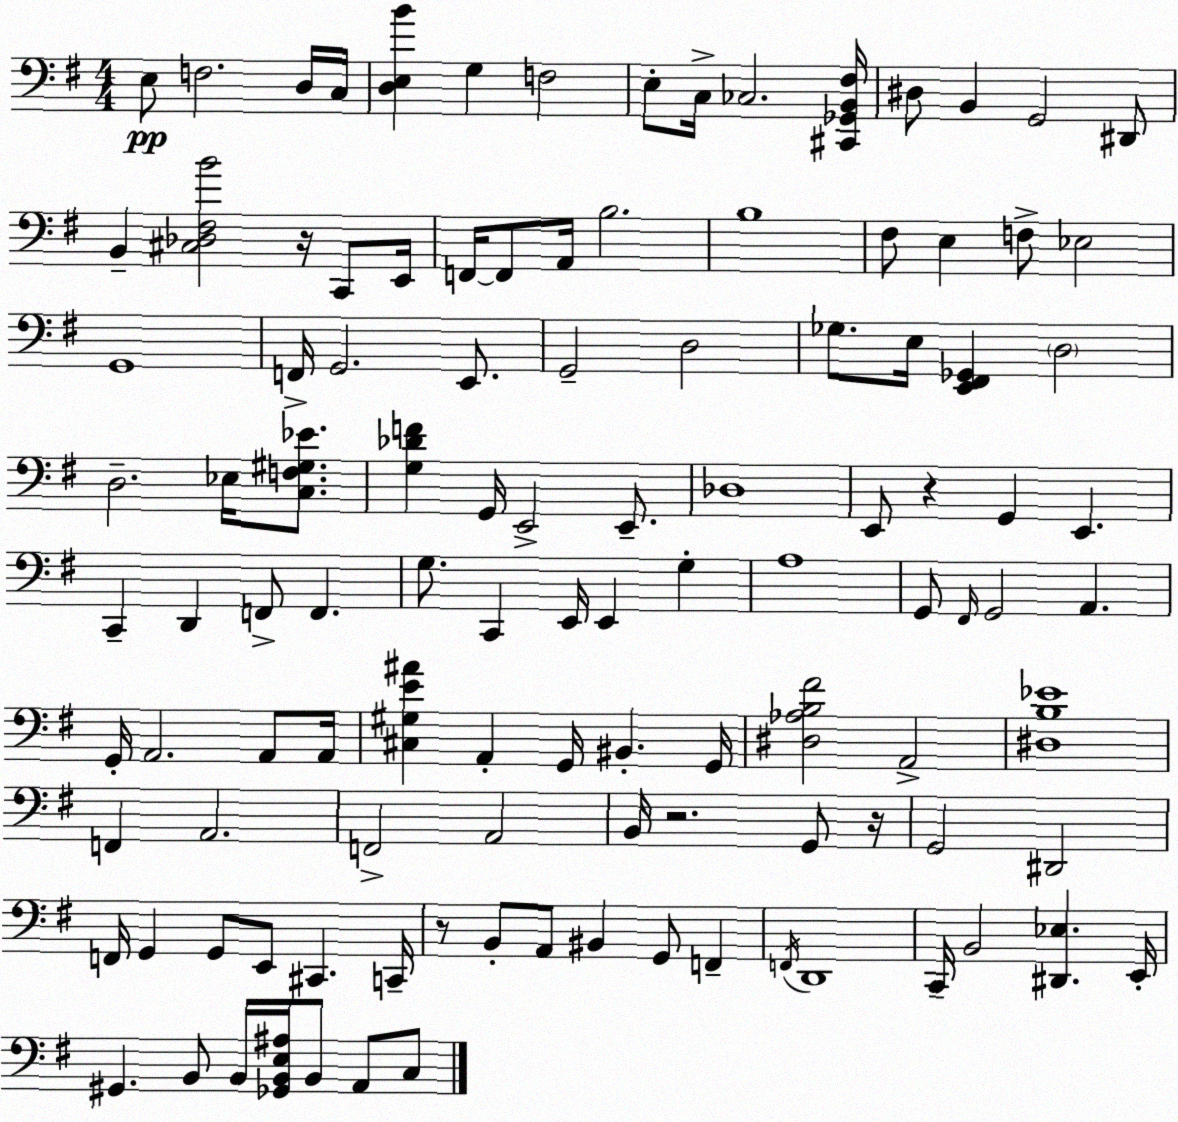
X:1
T:
M:4/4
L:1/8
K:Em clef=bass
!pp!E, =F,6 D,/2 C,/2 | [D,E,B]2 G,2 =F,4 | .E, !accent!C,/2 _C,6 [^C,,_G,,B,,F,]/2 | ^D, B,,2 G,,4 ^D,, |
!tenuto!B,,2 [^C,_D,F,B]4 z/2 =C,, E,,/2 | =F,,/2- =F,, A,,/2 B,6 | B,8 | F, E,2 !accent!=F, _E,4 |
G,,8 | !accent!=F,,/2 G,,6 E,,3/2 | !tenuto!G,,4 D,4 | _G,3/2 E,/2 [E,,F,,_G,,]2 D,4 |
!tenuto!D,6 _E,/2 [C,=F,^G,_E]3/2 | [G,_D=F]2 G,,/2 !accent!E,,4 !tenuto!E,,3/2 | _D,8 | E,, z2 G,,2 E,,3 |
!tenuto!C,,2 D,,2 !accent!=F,, =F,,3 | G,3/2 C,,2 E,,/2 E,,2 .G,2 | A,8 | G,, {F,,/2} G,,4 A,,3 |
.G,,/2 A,,6 A,, A,,/2 | [^C,^G,E^A]2 .=A,,2 =G,,/2 .^B,,3 =G,,/2 | [^D,_A,B,F]4 !accent!=A,,4 | [^D,B,_E]8 |
=F,,2 A,,6 | !accent!=F,,4 A,,4 | B,,/2 z6 G,, z/2 | G,,4 ^D,,4 |
=F,,/2 G,,2 G,, E,, ^C,,3 !tenuto!=C,,/2 | z .B,, A,, ^B,,2 G,, !tenuto!=F,,2 | {/=F,,/2} D,,8 | !tenuto!C,,/2 B,,4 [^D,,_E,]3 .=E,,/2 |
^G,,3 B,, B,,/2 [_G,,B,,E,^A,]/2 B,, =A,, C, |]